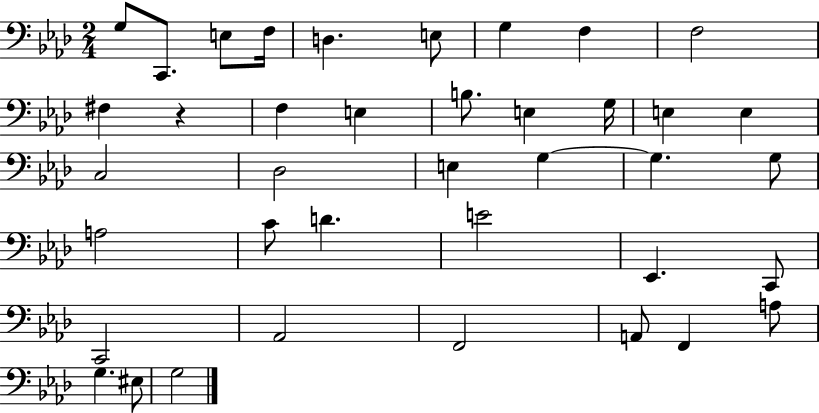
{
  \clef bass
  \numericTimeSignature
  \time 2/4
  \key aes \major
  g8 c,8. e8 f16 | d4. e8 | g4 f4 | f2 | \break fis4 r4 | f4 e4 | b8. e4 g16 | e4 e4 | \break c2 | des2 | e4 g4~ | g4. g8 | \break a2 | c'8 d'4. | e'2 | ees,4. c,8 | \break c,2 | aes,2 | f,2 | a,8 f,4 a8 | \break g4. eis8 | g2 | \bar "|."
}